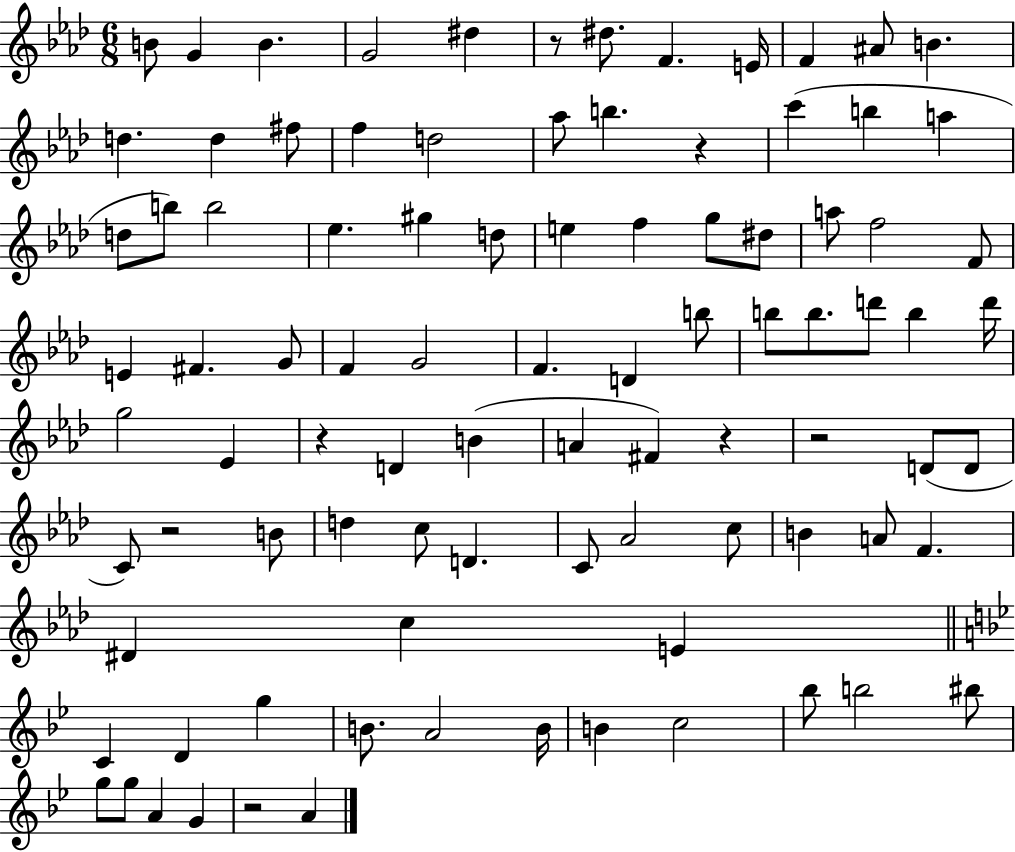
B4/e G4/q B4/q. G4/h D#5/q R/e D#5/e. F4/q. E4/s F4/q A#4/e B4/q. D5/q. D5/q F#5/e F5/q D5/h Ab5/e B5/q. R/q C6/q B5/q A5/q D5/e B5/e B5/h Eb5/q. G#5/q D5/e E5/q F5/q G5/e D#5/e A5/e F5/h F4/e E4/q F#4/q. G4/e F4/q G4/h F4/q. D4/q B5/e B5/e B5/e. D6/e B5/q D6/s G5/h Eb4/q R/q D4/q B4/q A4/q F#4/q R/q R/h D4/e D4/e C4/e R/h B4/e D5/q C5/e D4/q. C4/e Ab4/h C5/e B4/q A4/e F4/q. D#4/q C5/q E4/q C4/q D4/q G5/q B4/e. A4/h B4/s B4/q C5/h Bb5/e B5/h B#5/e G5/e G5/e A4/q G4/q R/h A4/q